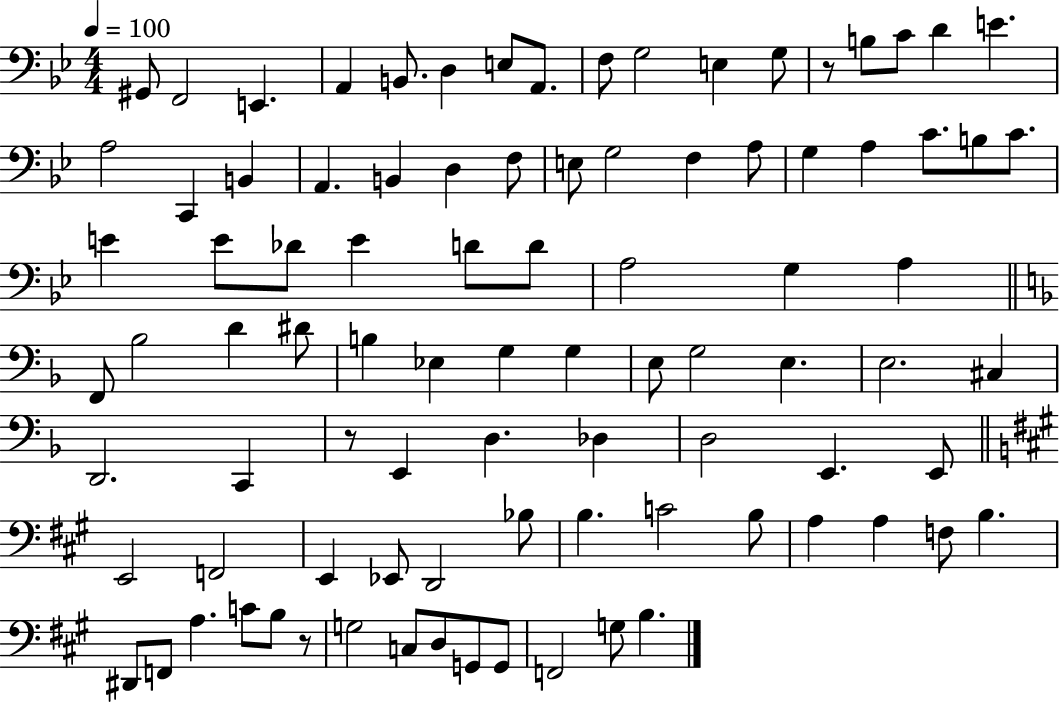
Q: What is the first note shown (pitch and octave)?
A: G#2